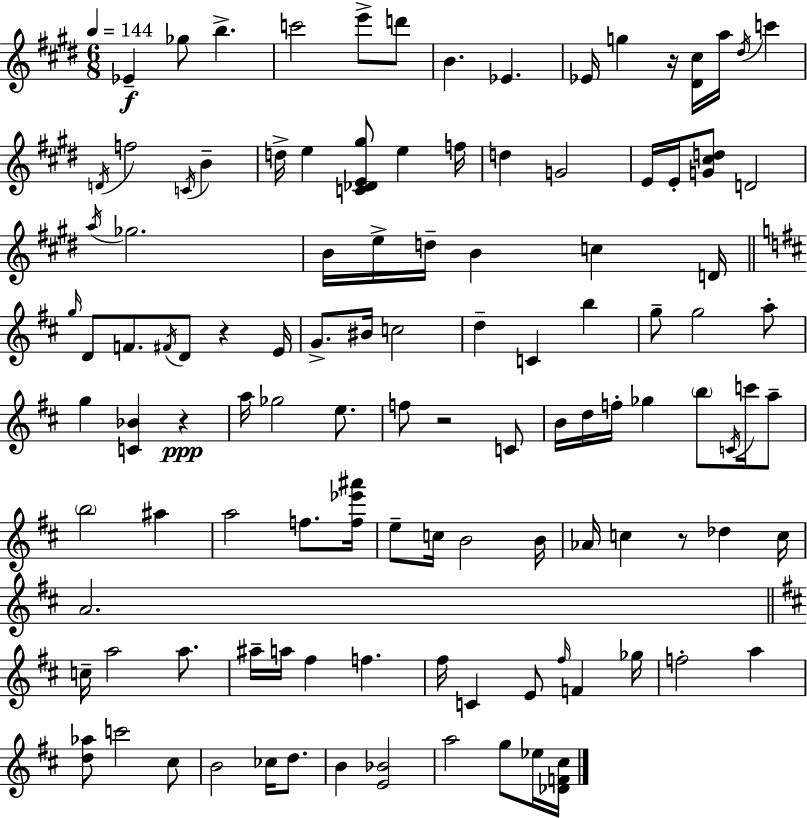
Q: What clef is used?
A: treble